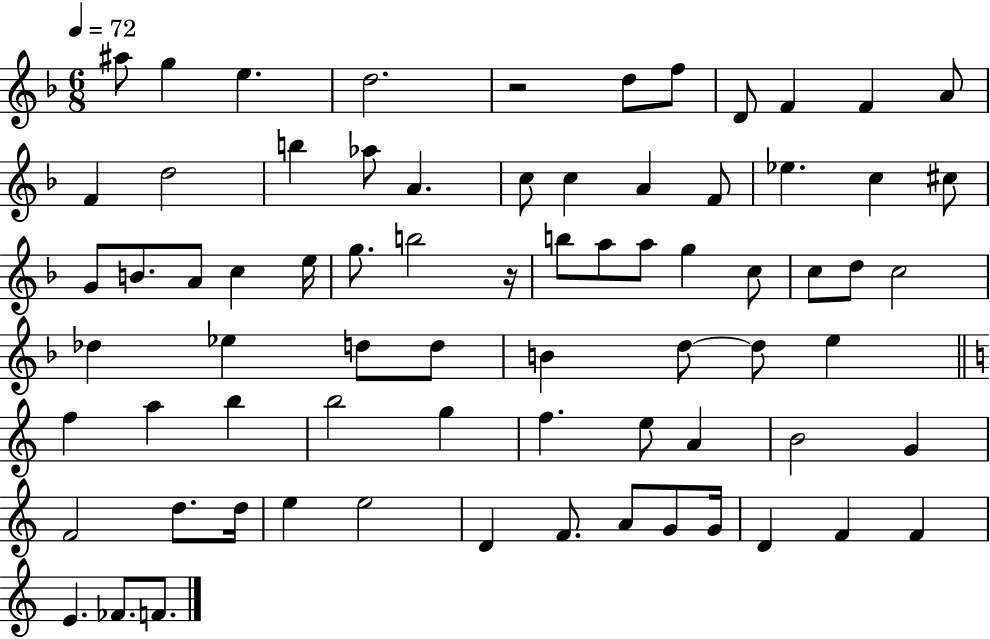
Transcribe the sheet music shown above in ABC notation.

X:1
T:
M:6/8
L:1/8
Q:1/4=72
K:F
^a g2 e3 | d6 | z4 d f | D F2 F2 A |
F2 d4 | =b2 _a =A3 | c c2 A2 F | _e3 c2 ^c |
G =B3/2 A c2 e/2 | g3/2 =b4 z/2 | =b a a g2 c | c d c4 |
_d2 _e2 =d =d | =B2 d- d e2 ||
K:Am
f2 a2 b2 | b4 g2 | f3 e A2 | B4 G2 |
F4 d3/2 d/2 | e2 e4 | D2 F3/2 A G G/2 | D2 F2 F2 |
E3 _F3/2 =F3/2 |]